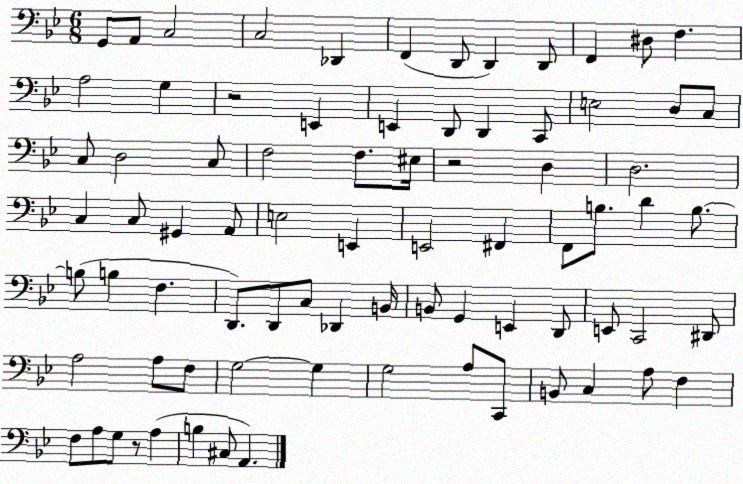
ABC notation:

X:1
T:
M:6/8
L:1/8
K:Bb clef=bass
G,, A,, C,4 | C,4 _D,,2 | (F,,2 D,, D,,2) D,, | F,,2 ^D, F,3 |
A,4 G,2 | z4 =E,,2 | =E,,2 D,, D,,2 C,, | =E,4 D, C, |
C, D,4 C, | F,4 F,3/2 ^E,/2 | z4 D,2 | D,6 |
C,2 C, ^G,,2 A,, | =E,4 =E,,2 | =E,,4 ^F,,2 | F,, =B,3/2 D2 =B,3/2- |
(=B, =B,2 F,3 | D,,3/2) D,, C, _D,,2 =B,,/2 | =B,, G,,2 =E,,2 D,, | =E,, C,,4 ^D,, |
A,4 A, F, | G,4- G,2 | G,4 A, C,, | =B,, C,2 A, F,2 |
F, A, G, z (A,2 | =B,2 ^C, A,,3) |]